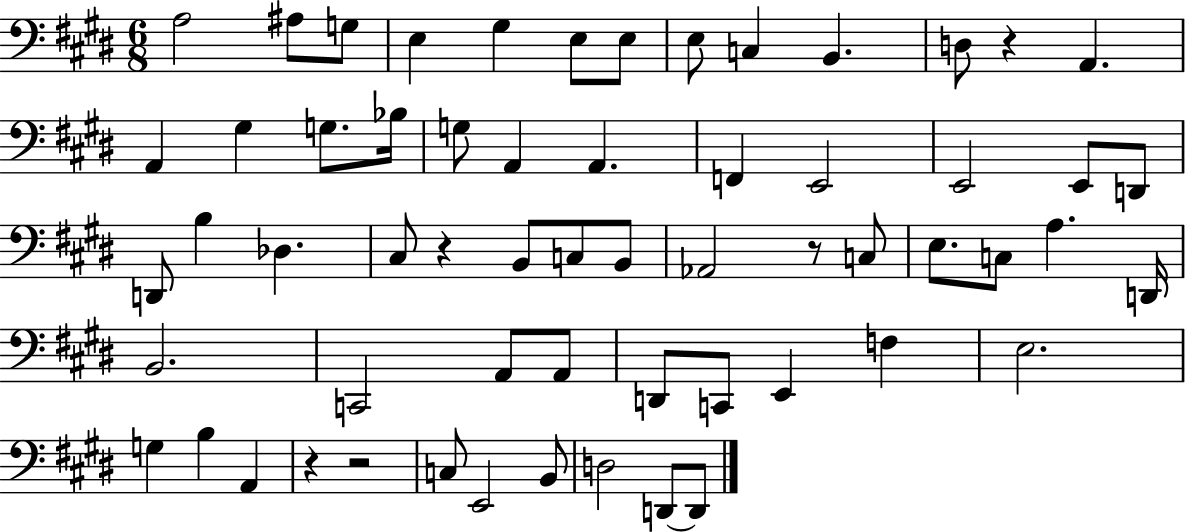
A3/h A#3/e G3/e E3/q G#3/q E3/e E3/e E3/e C3/q B2/q. D3/e R/q A2/q. A2/q G#3/q G3/e. Bb3/s G3/e A2/q A2/q. F2/q E2/h E2/h E2/e D2/e D2/e B3/q Db3/q. C#3/e R/q B2/e C3/e B2/e Ab2/h R/e C3/e E3/e. C3/e A3/q. D2/s B2/h. C2/h A2/e A2/e D2/e C2/e E2/q F3/q E3/h. G3/q B3/q A2/q R/q R/h C3/e E2/h B2/e D3/h D2/e D2/e